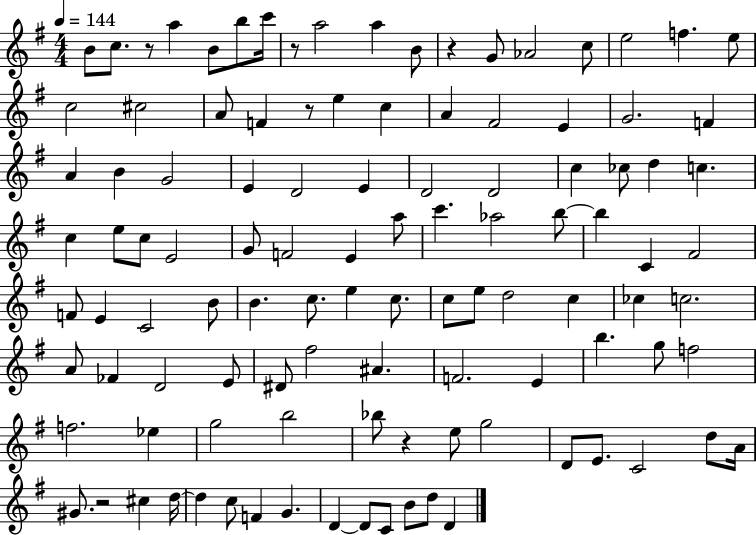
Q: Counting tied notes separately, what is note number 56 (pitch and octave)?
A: B4